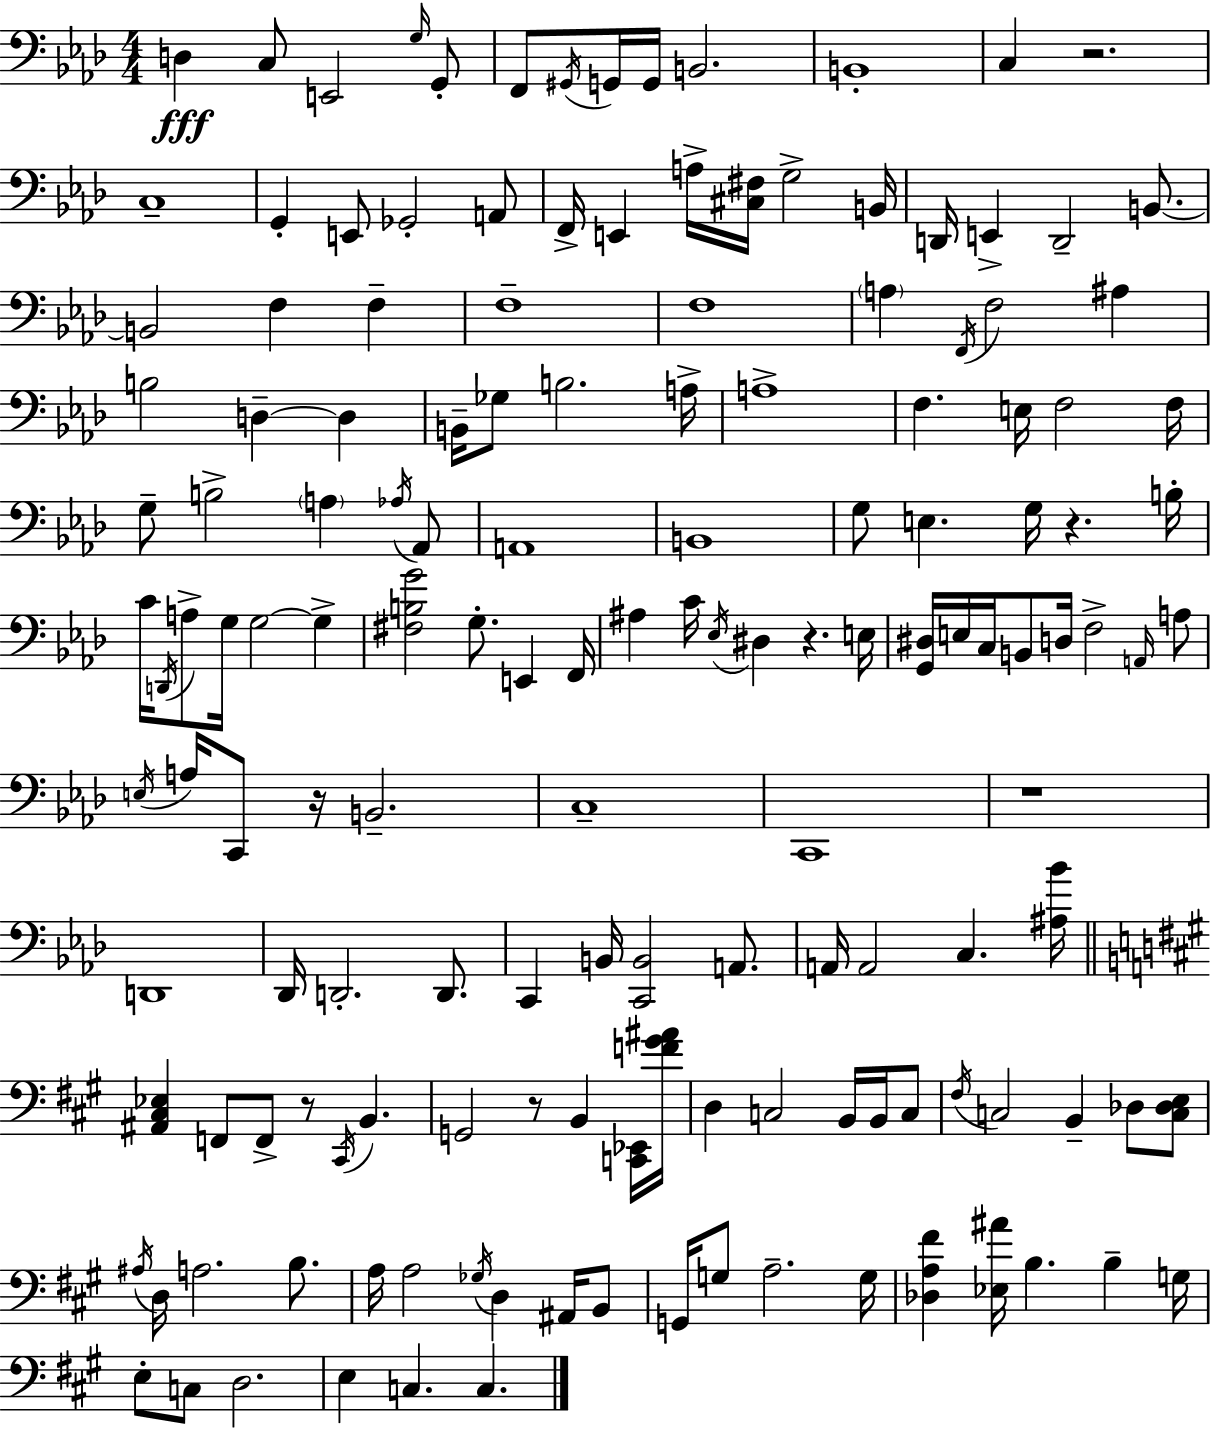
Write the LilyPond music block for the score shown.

{
  \clef bass
  \numericTimeSignature
  \time 4/4
  \key f \minor
  d4\fff c8 e,2 \grace { g16 } g,8-. | f,8 \acciaccatura { gis,16 } g,16 g,16 b,2. | b,1-. | c4 r2. | \break c1-- | g,4-. e,8 ges,2-. a,8 | f,16-> e,4 a16-> <cis fis>16 g2-> b,16 | d,16 e,4-> d,2-- b,8.~ | \break b,2 f4 f4-- | f1-- | f1 | \parenthesize a4 \acciaccatura { f,16 } f2 ais4 | \break b2 d4--~ d4 | b,16-- ges8 b2. a16-> | a1-> | f4. e16 f2 f16 | \break g8-- b2-> \parenthesize a4 \acciaccatura { aes16 } aes,8 | a,1 | b,1 | g8 e4. g16 r4. b16-. | \break c'16 \acciaccatura { d,16 } a8-> g16 g2~ g4-> | <fis b g'>2 g8.-. e,4 f,16 | ais4 c'16 \acciaccatura { ees16 } dis4 r4. e16 | <g, dis>16 e16 c16 b,8 d16 f2-> \grace { a,16 } a8 | \break \acciaccatura { e16 } a16 c,8 r16 b,2.-- | c1-- | c,1 | r1 | \break d,1 | des,16 d,2.-. d,8. | c,4 b,16 <c, b,>2 a,8. | a,16 a,2 c4. <ais bes'>16 | \break \bar "||" \break \key a \major <ais, cis ees>4 f,8 f,8-> r8 \acciaccatura { cis,16 } b,4. | g,2 r8 b,4 <c, ees,>16 <f' gis' ais'>16 | d4 c2 b,16 b,16 c8 | \acciaccatura { fis16 } c2 b,4-- des8 <c des e>8 | \break \acciaccatura { ais16 } d16 a2. b8. | a16 a2 \acciaccatura { ges16 } d4 ais,16 b,8 | g,16 g8 a2.-- g16 | <des a fis'>4 <ees ais'>16 b4. b4-- g16 | \break e8-. c8 d2. | e4 c4. c4. | \bar "|."
}